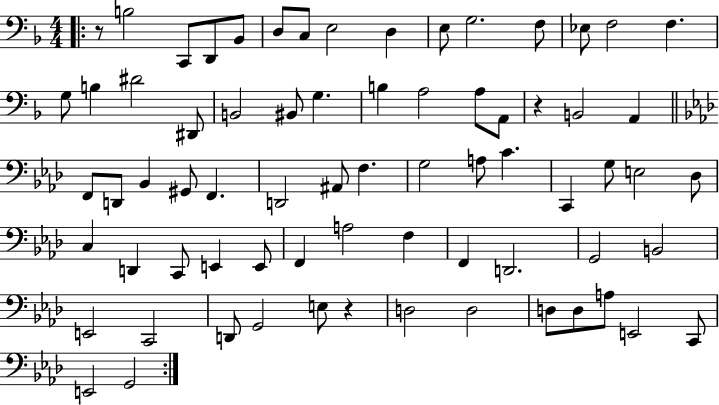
X:1
T:
M:4/4
L:1/8
K:F clef=bass
|: z =B,4 C,, D,, _B,, | D, C, E,4 D,2 | E, G,6 F, | _E, F,4 F,3 |
G, =B,2 ^D4 ^D,, | =B,,4 ^B,, G,3 | =B,2 A,4 A, A,, | z2 =B,,4 A,,2 ||
K:Ab clef=bass
F,, =D,, B,,2 ^G,, F,,3 | =D,,4 ^A,, F,3 | G,4 =A, C3 | C,,2 G, =E,4 D, |
C,2 =D,,2 C,, =E,,2 =E,, | F,,2 =A,4 F,2 | F,,2 =D,,6 | G,,4 =B,,4 |
=E,,4 C,,4 | =D,, G,,4 =E, z2 | =D,4 =D,4 | =D, =D, =A, =E,,4 C,, |
=E,,4 G,,4 :|